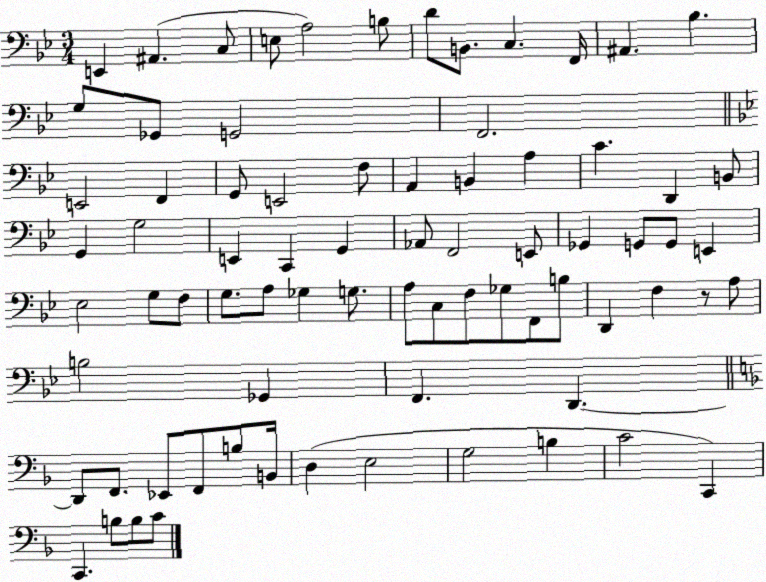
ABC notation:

X:1
T:
M:3/4
L:1/8
K:Bb clef=bass
=E,,2 (^A,,3 C, | =E, A,4) =B, | D =B,,3/2 C,3 F,,/2 | ^A,,3 B,3 |
G, _G,, =G,,4 | F,,6 ||
K:Bb clef=bass
=E,,4 F,,2 | G,, =E,,4 F, | A,,2 =B,,2 A,2 | C3 D,,2 =B,, |
G,,2 G,4 | =E,,2 C,,2 G,,2 | _A,, F,,4 =E,, | _G,,2 =G,, =G,, =E,,2 |
E,4 G, F, | G,3/2 A, _G,2 =G,3/2 | A, C, F, _G, F,, =B, | D,,2 F,2 z A, |
=B,4 _G,,2 | F,,3 D,,3- ||
K:F clef=bass
D,, F,,3/2 _E,, F,, =B, =B,,/2 | (D,2 E,4 | G,4 =B,2 | C4 C,,2) |
C,,3 =B, =B, C |]